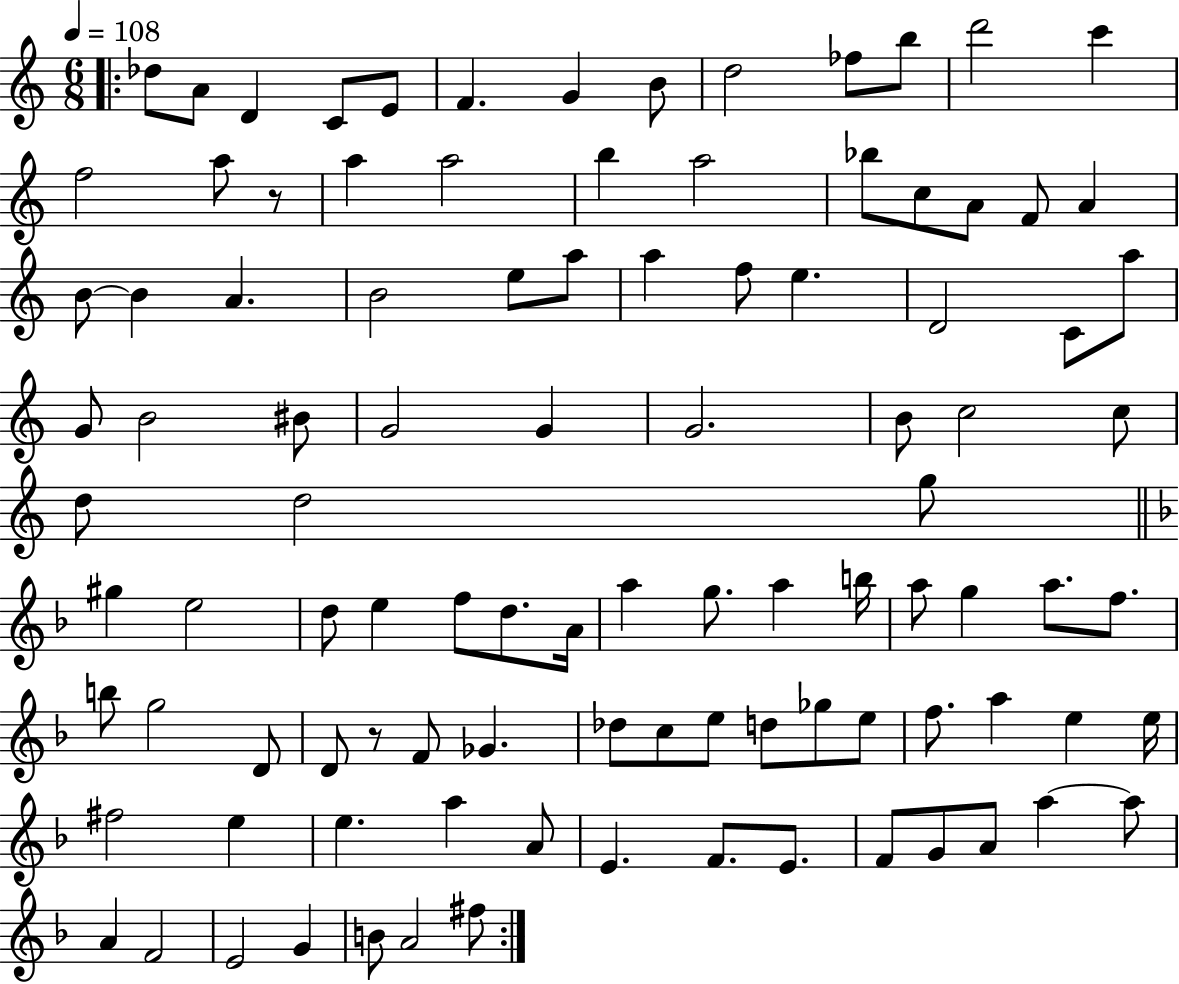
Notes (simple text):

Db5/e A4/e D4/q C4/e E4/e F4/q. G4/q B4/e D5/h Fb5/e B5/e D6/h C6/q F5/h A5/e R/e A5/q A5/h B5/q A5/h Bb5/e C5/e A4/e F4/e A4/q B4/e B4/q A4/q. B4/h E5/e A5/e A5/q F5/e E5/q. D4/h C4/e A5/e G4/e B4/h B#4/e G4/h G4/q G4/h. B4/e C5/h C5/e D5/e D5/h G5/e G#5/q E5/h D5/e E5/q F5/e D5/e. A4/s A5/q G5/e. A5/q B5/s A5/e G5/q A5/e. F5/e. B5/e G5/h D4/e D4/e R/e F4/e Gb4/q. Db5/e C5/e E5/e D5/e Gb5/e E5/e F5/e. A5/q E5/q E5/s F#5/h E5/q E5/q. A5/q A4/e E4/q. F4/e. E4/e. F4/e G4/e A4/e A5/q A5/e A4/q F4/h E4/h G4/q B4/e A4/h F#5/e